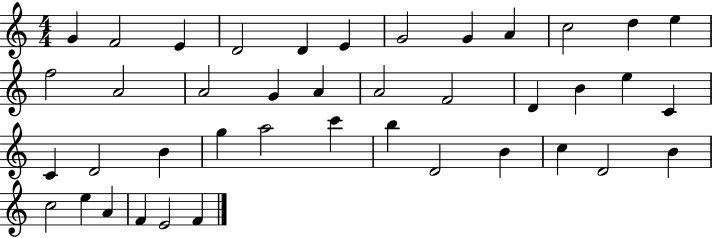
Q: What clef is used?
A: treble